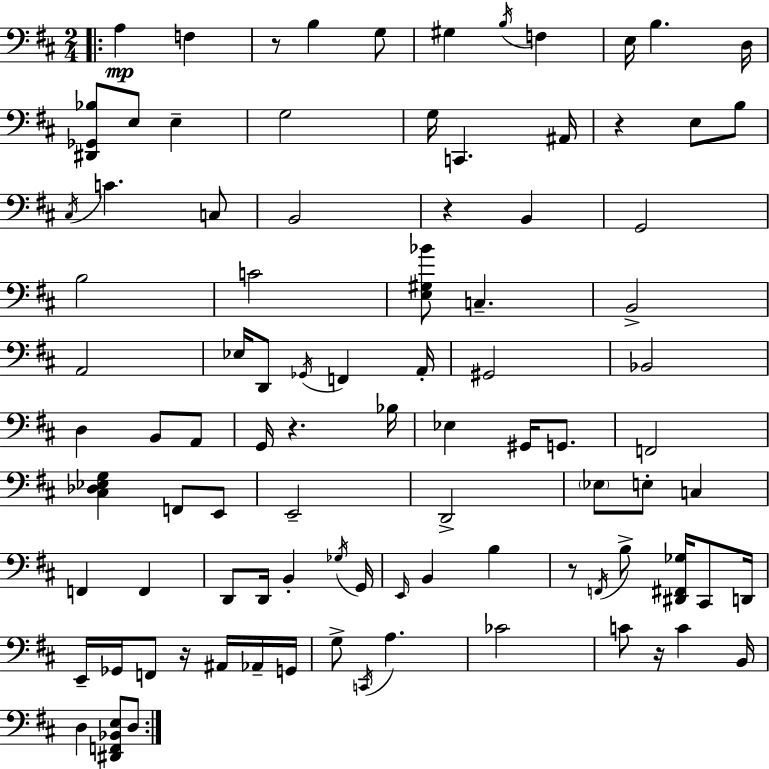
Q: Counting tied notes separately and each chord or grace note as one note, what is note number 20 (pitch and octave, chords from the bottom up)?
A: C#3